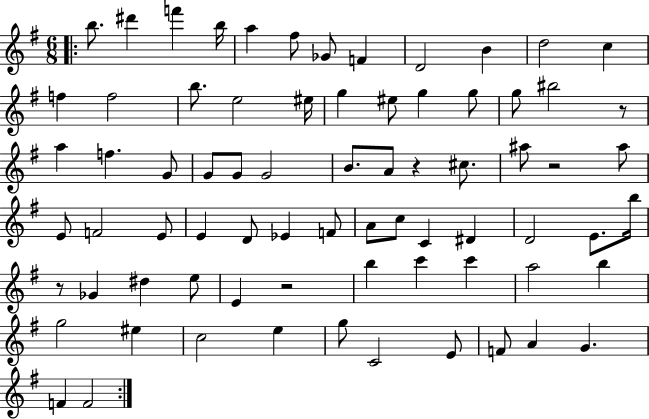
{
  \clef treble
  \numericTimeSignature
  \time 6/8
  \key g \major
  \repeat volta 2 { \bar ".|:" b''8. dis'''4 f'''4 b''16 | a''4 fis''8 ges'8 f'4 | d'2 b'4 | d''2 c''4 | \break f''4 f''2 | b''8. e''2 eis''16 | g''4 eis''8 g''4 g''8 | g''8 bis''2 r8 | \break a''4 f''4. g'8 | g'8 g'8 g'2 | b'8. a'8 r4 cis''8. | ais''8 r2 ais''8 | \break e'8 f'2 e'8 | e'4 d'8 ees'4 f'8 | a'8 c''8 c'4 dis'4 | d'2 e'8. b''16 | \break r8 ges'4 dis''4 e''8 | e'4 r2 | b''4 c'''4 c'''4 | a''2 b''4 | \break g''2 eis''4 | c''2 e''4 | g''8 c'2 e'8 | f'8 a'4 g'4. | \break f'4 f'2 | }
}